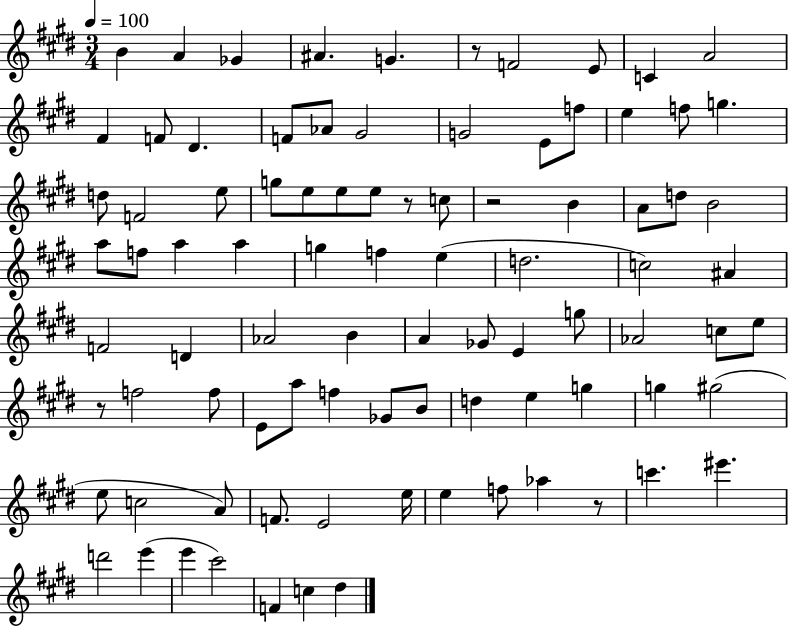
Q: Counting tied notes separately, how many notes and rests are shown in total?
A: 89